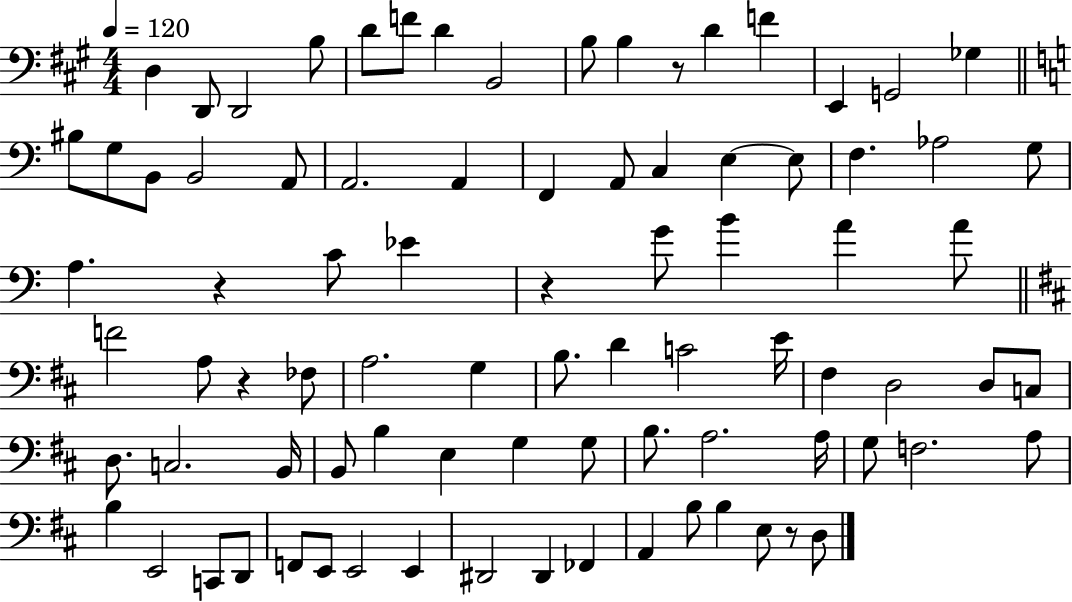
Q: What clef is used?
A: bass